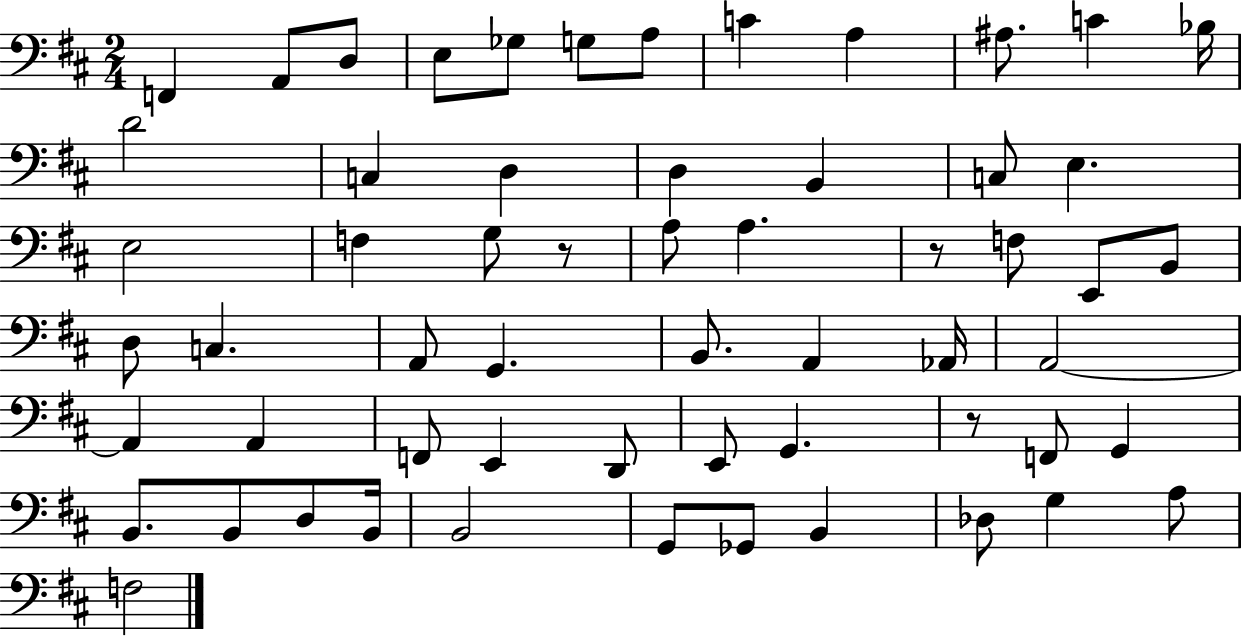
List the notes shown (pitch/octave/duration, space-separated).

F2/q A2/e D3/e E3/e Gb3/e G3/e A3/e C4/q A3/q A#3/e. C4/q Bb3/s D4/h C3/q D3/q D3/q B2/q C3/e E3/q. E3/h F3/q G3/e R/e A3/e A3/q. R/e F3/e E2/e B2/e D3/e C3/q. A2/e G2/q. B2/e. A2/q Ab2/s A2/h A2/q A2/q F2/e E2/q D2/e E2/e G2/q. R/e F2/e G2/q B2/e. B2/e D3/e B2/s B2/h G2/e Gb2/e B2/q Db3/e G3/q A3/e F3/h